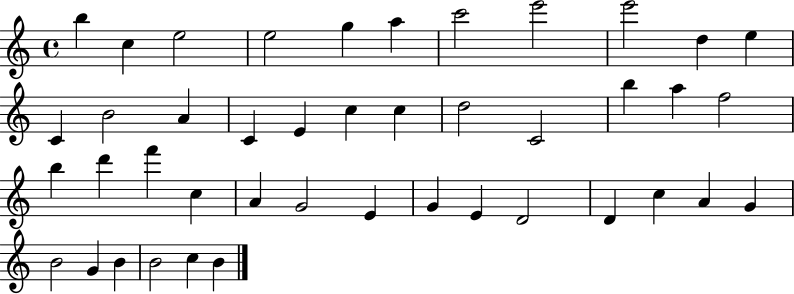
{
  \clef treble
  \time 4/4
  \defaultTimeSignature
  \key c \major
  b''4 c''4 e''2 | e''2 g''4 a''4 | c'''2 e'''2 | e'''2 d''4 e''4 | \break c'4 b'2 a'4 | c'4 e'4 c''4 c''4 | d''2 c'2 | b''4 a''4 f''2 | \break b''4 d'''4 f'''4 c''4 | a'4 g'2 e'4 | g'4 e'4 d'2 | d'4 c''4 a'4 g'4 | \break b'2 g'4 b'4 | b'2 c''4 b'4 | \bar "|."
}